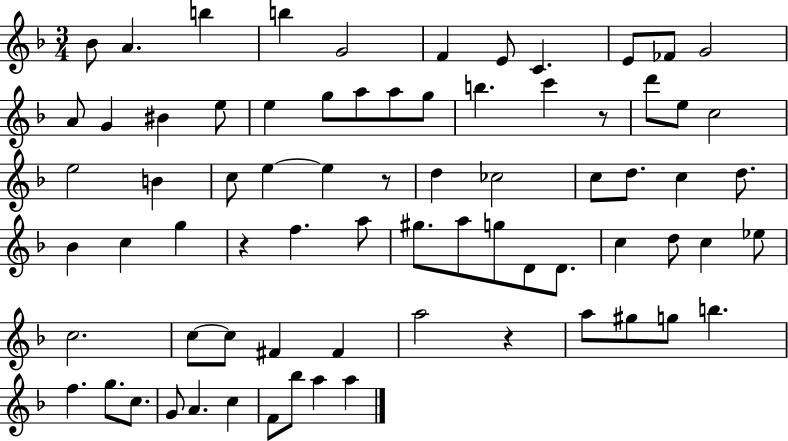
{
  \clef treble
  \numericTimeSignature
  \time 3/4
  \key f \major
  bes'8 a'4. b''4 | b''4 g'2 | f'4 e'8 c'4. | e'8 fes'8 g'2 | \break a'8 g'4 bis'4 e''8 | e''4 g''8 a''8 a''8 g''8 | b''4. c'''4 r8 | d'''8 e''8 c''2 | \break e''2 b'4 | c''8 e''4~ e''4 r8 | d''4 ces''2 | c''8 d''8. c''4 d''8. | \break bes'4 c''4 g''4 | r4 f''4. a''8 | gis''8. a''8 g''8 d'8 d'8. | c''4 d''8 c''4 ees''8 | \break c''2. | c''8~ c''8 fis'4 fis'4 | a''2 r4 | a''8 gis''8 g''8 b''4. | \break f''4. g''8. c''8. | g'8 a'4. c''4 | f'8 bes''8 a''4 a''4 | \bar "|."
}